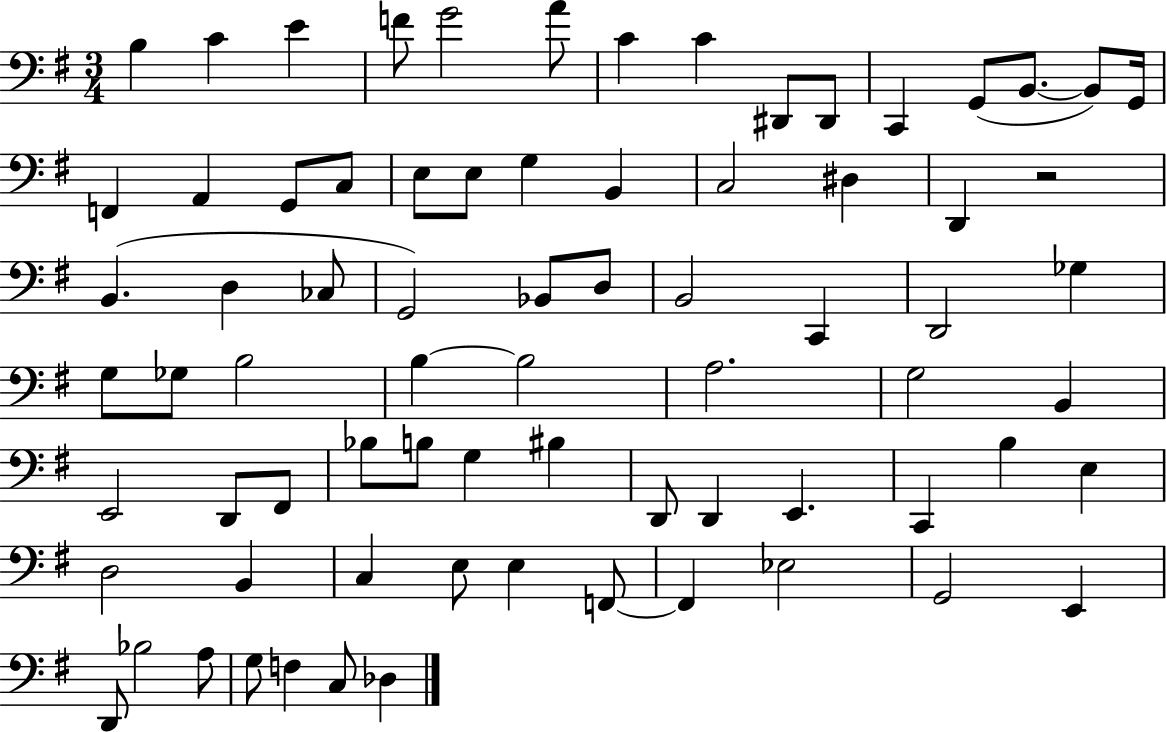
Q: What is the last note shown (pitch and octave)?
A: Db3